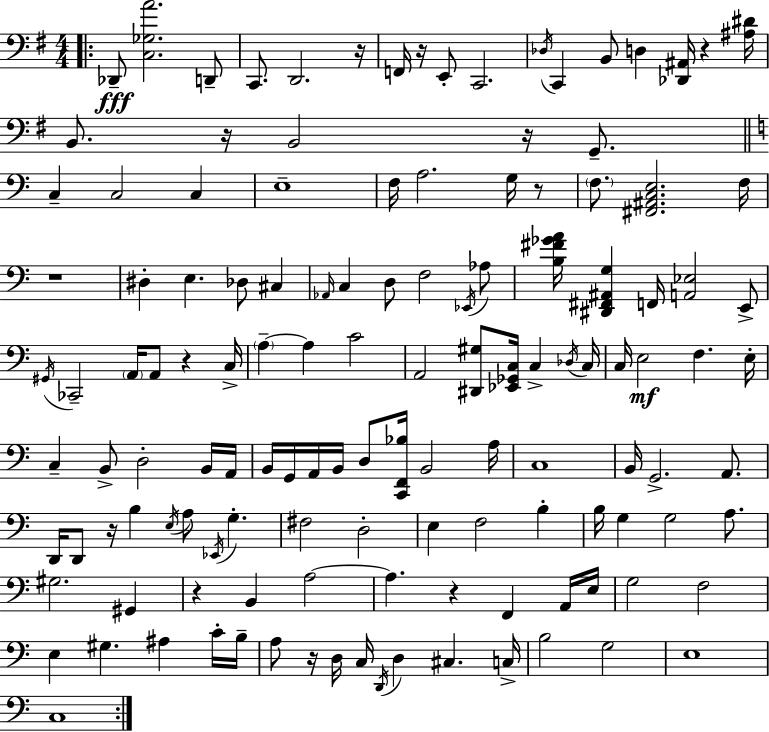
{
  \clef bass
  \numericTimeSignature
  \time 4/4
  \key e \minor
  \repeat volta 2 { \bar ".|:" des,8--\fff <c ges a'>2. d,8-- | c,8. d,2. r16 | f,16 r16 e,8-. c,2. | \acciaccatura { des16 } c,4 b,8 d4 <des, ais,>16 r4 <ais dis'>16 | \break b,8. r16 b,2 r16 g,8.-- | \bar "||" \break \key c \major c4-- c2 c4 | e1-- | f16 a2. g16 r8 | \parenthesize f8. <fis, ais, c e>2. f16 | \break r1 | dis4-. e4. des8 cis4 | \grace { aes,16 } c4 d8 f2 \acciaccatura { ees,16 } aes8 | <b fis' ges' a'>16 <dis, fis, ais, g>4 f,16 <a, ees>2 e,8-> | \break \acciaccatura { gis,16 } ces,2-- \parenthesize a,16 a,8 r4 c16-> | \parenthesize a4--~ a4 c'2 | a,2 <dis, gis>8 <ees, ges, c>16 c4-> \acciaccatura { des16 } c16 | c16 e2\mf f4. e16-. | \break c4-- b,8-> d2-. b,16 a,16 | b,16 g,16 a,16 b,16 d8 <c, f, bes>16 b,2 a16 | c1 | b,16 g,2.-> a,8. | \break d,16 d,8 r16 b4 \acciaccatura { e16 } a8 \acciaccatura { ees,16 } g4.-. | fis2 d2-. | e4 f2 b4-. | b16 g4 g2 a8. | \break gis2. gis,4 | r4 b,4 a2~ | a4. r4 f,4 a,16 e16 | g2 f2 | \break e4 gis4. ais4 c'16-. b16-- | a8 r16 d16 c16 \acciaccatura { d,16 } d4 cis4. c16-> | b2 g2 | e1 | \break c1 | }
}